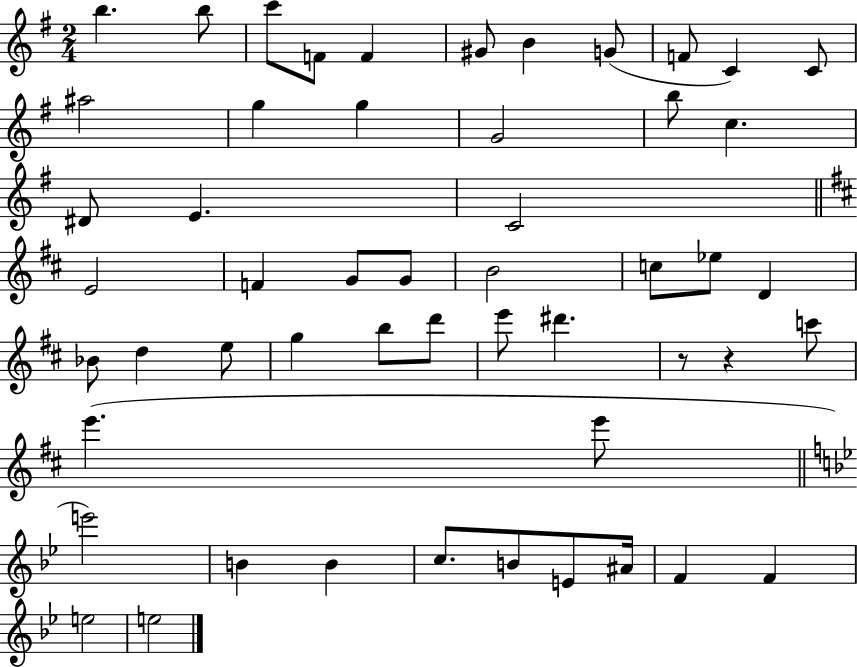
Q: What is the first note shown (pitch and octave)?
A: B5